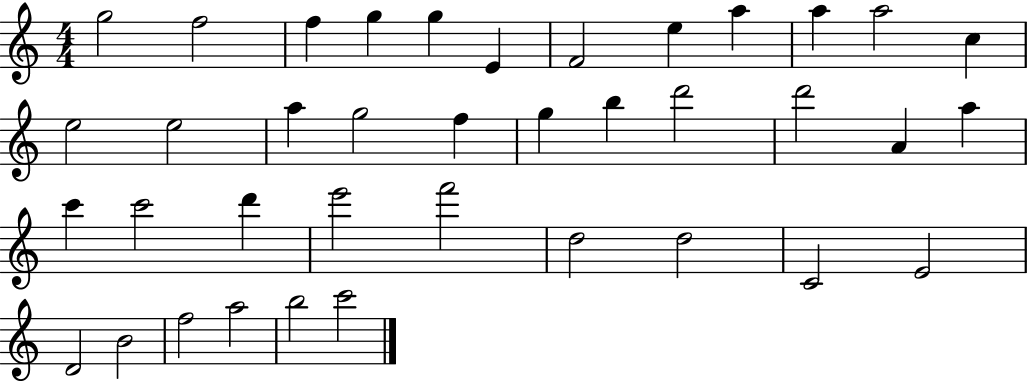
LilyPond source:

{
  \clef treble
  \numericTimeSignature
  \time 4/4
  \key c \major
  g''2 f''2 | f''4 g''4 g''4 e'4 | f'2 e''4 a''4 | a''4 a''2 c''4 | \break e''2 e''2 | a''4 g''2 f''4 | g''4 b''4 d'''2 | d'''2 a'4 a''4 | \break c'''4 c'''2 d'''4 | e'''2 f'''2 | d''2 d''2 | c'2 e'2 | \break d'2 b'2 | f''2 a''2 | b''2 c'''2 | \bar "|."
}